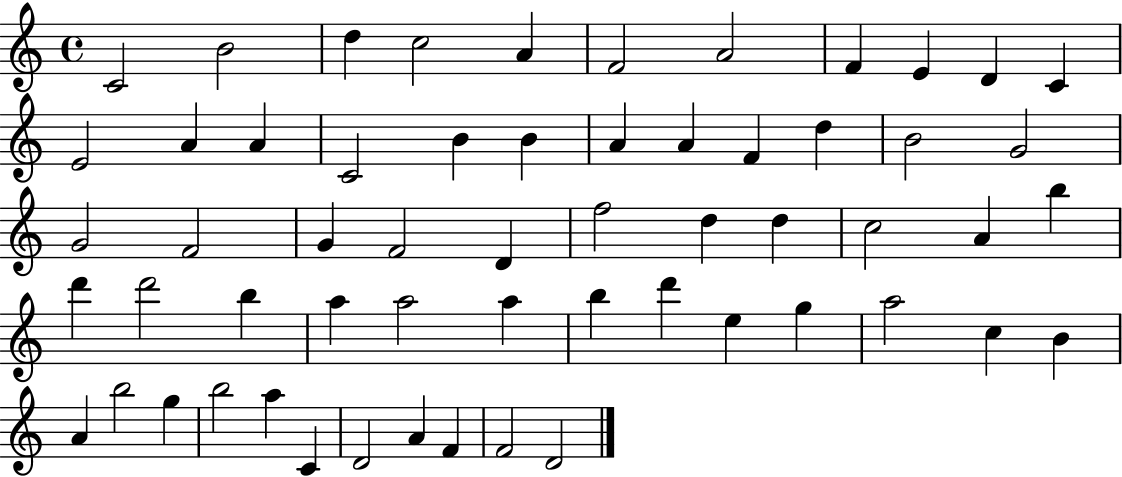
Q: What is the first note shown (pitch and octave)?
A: C4